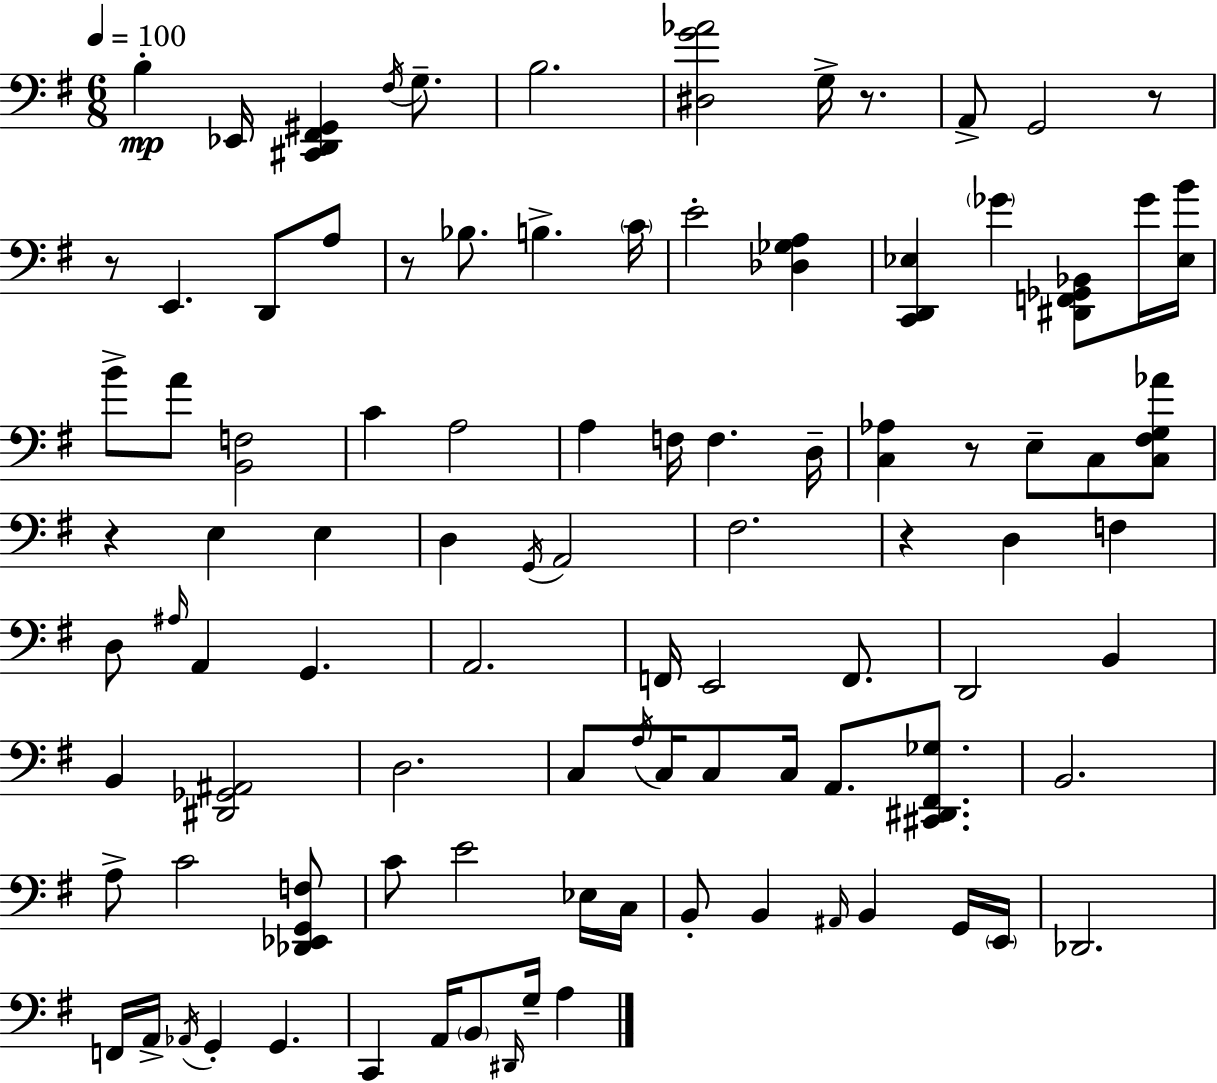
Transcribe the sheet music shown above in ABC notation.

X:1
T:
M:6/8
L:1/8
Q:1/4=100
K:G clef=bass
!mp!.B,2 _E,,/2 [^C,,D,,F,,^G,,]2 {/F,/2} !tenuto!=G,3/2 | B,6 | [^D,G_A]4 !accent!G,/2 z3/2 | !accent!A,, G,,4 z |
z E,,3 D,, A, | z _B,3/2 !accent!=B,3 C/2 | .E4 [_D,_G,A,]2 | [C,,D,,_E,]2 _G2 [^D,,=F,,_G,,_B,,] _G/2 [_E,=B]/2 |
!accent!B A [B,,=F,]4 | C2 A,4 | A,2 =F,/2 =F,3 !tenuto!D,/2 | [C,_A,]2 z !tenuto!E, C, [C,F,G,_A] |
z2 E,2 E,2 | D,2 {/G,,/2} A,,4 | F,6 | z2 D,2 =F,2 |
D, {^A,/2} =A,,2 G,,3 | A,,6 | =F,,/2 E,,4 =F,,3/2 | D,,4 B,,2 |
B,,2 [^D,,_G,,^A,,]4 | D,6 | C, {/A,/2} C,/2 C, C,/2 A,,3/2 [^C,,^D,,F,,_G,]3/2 | B,,6 |
!accent!A, C4 [_D,,_E,,G,,=F,] | C E4 _E,/2 C,/2 | .B,, B,,2 {^A,,/2} B,,2 G,,/2 E,,/2 | _D,,6 |
=F,,/2 !accent!A,,/2 {/_A,,/2} .G,,2 G,,3 | C,,2 A,,/2 B,, {^D,,/2} !tenuto!G,/2 A,2 |]